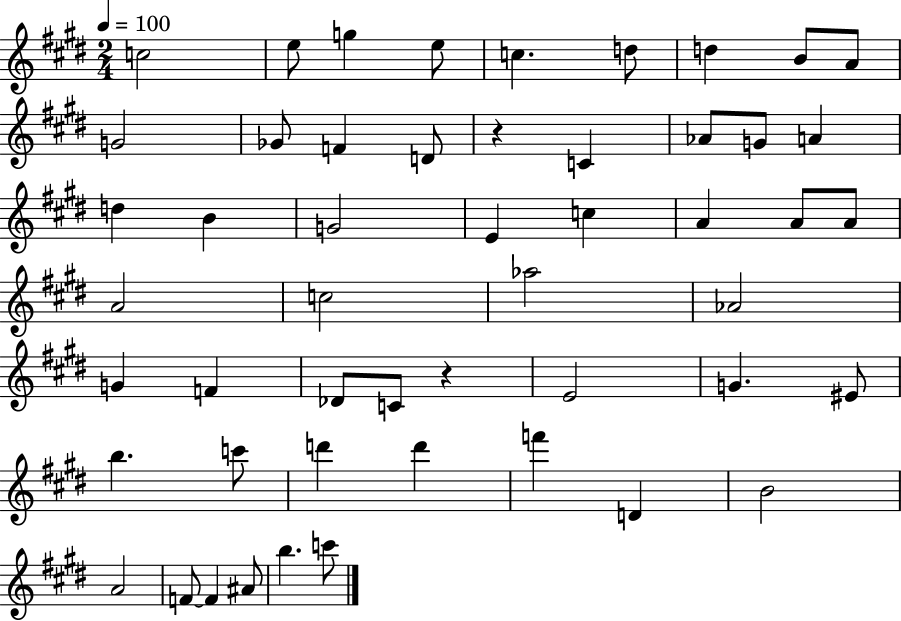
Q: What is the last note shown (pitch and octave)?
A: C6